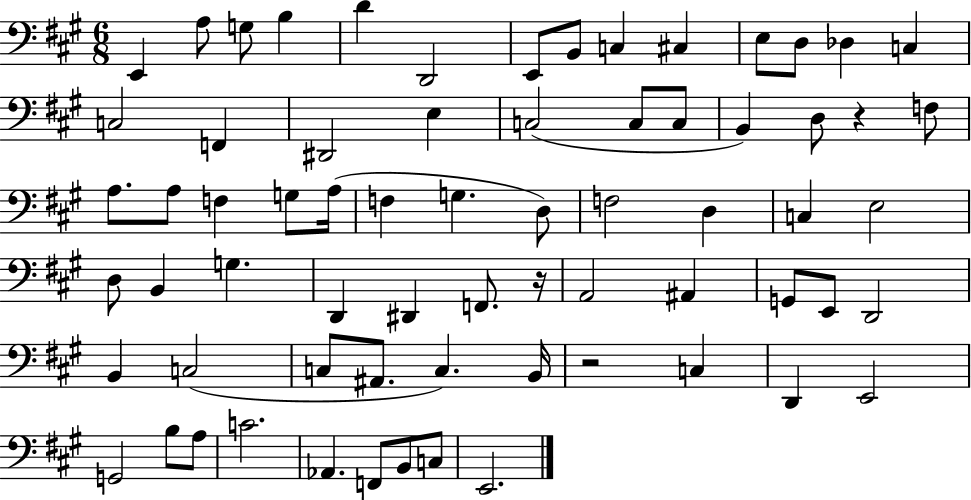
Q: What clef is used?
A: bass